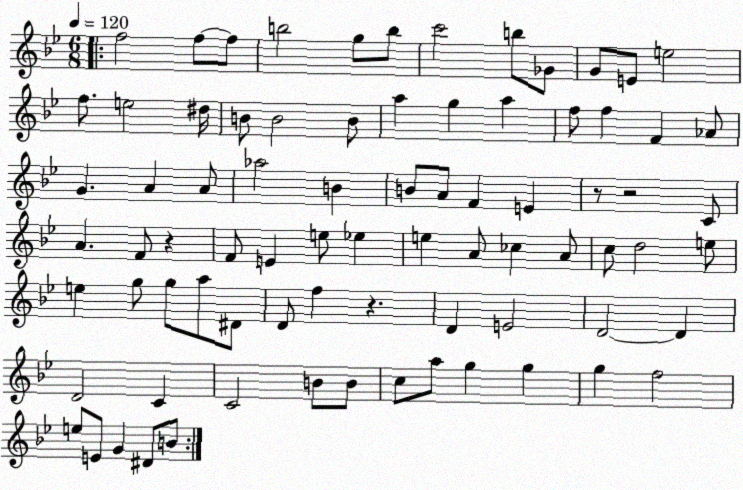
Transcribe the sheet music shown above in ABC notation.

X:1
T:
M:6/8
L:1/8
Q:1/4=120
K:Bb
|: f4 f- f | =b4 g =b | c'4 =b _G | G =E =e4 |
f3/2 =e4 ^d/2 | =B =B4 =B | a2 g2 a2 | f f2 F2 _A |
G3 A2 A | _a4 =B2 | =B A F2 =E2 | z z4 C |
A3 F z2 | F =E2 =e _e2 | =e2 A _c2 A | c d4 =e |
=e2 g g a ^D | D f2 z3 | D2 =E4 | D4- D2 |
D4 C2 | C4 =B =B | c a g2 g2 | g2 f4 |
=e =E G2 ^D =B :|